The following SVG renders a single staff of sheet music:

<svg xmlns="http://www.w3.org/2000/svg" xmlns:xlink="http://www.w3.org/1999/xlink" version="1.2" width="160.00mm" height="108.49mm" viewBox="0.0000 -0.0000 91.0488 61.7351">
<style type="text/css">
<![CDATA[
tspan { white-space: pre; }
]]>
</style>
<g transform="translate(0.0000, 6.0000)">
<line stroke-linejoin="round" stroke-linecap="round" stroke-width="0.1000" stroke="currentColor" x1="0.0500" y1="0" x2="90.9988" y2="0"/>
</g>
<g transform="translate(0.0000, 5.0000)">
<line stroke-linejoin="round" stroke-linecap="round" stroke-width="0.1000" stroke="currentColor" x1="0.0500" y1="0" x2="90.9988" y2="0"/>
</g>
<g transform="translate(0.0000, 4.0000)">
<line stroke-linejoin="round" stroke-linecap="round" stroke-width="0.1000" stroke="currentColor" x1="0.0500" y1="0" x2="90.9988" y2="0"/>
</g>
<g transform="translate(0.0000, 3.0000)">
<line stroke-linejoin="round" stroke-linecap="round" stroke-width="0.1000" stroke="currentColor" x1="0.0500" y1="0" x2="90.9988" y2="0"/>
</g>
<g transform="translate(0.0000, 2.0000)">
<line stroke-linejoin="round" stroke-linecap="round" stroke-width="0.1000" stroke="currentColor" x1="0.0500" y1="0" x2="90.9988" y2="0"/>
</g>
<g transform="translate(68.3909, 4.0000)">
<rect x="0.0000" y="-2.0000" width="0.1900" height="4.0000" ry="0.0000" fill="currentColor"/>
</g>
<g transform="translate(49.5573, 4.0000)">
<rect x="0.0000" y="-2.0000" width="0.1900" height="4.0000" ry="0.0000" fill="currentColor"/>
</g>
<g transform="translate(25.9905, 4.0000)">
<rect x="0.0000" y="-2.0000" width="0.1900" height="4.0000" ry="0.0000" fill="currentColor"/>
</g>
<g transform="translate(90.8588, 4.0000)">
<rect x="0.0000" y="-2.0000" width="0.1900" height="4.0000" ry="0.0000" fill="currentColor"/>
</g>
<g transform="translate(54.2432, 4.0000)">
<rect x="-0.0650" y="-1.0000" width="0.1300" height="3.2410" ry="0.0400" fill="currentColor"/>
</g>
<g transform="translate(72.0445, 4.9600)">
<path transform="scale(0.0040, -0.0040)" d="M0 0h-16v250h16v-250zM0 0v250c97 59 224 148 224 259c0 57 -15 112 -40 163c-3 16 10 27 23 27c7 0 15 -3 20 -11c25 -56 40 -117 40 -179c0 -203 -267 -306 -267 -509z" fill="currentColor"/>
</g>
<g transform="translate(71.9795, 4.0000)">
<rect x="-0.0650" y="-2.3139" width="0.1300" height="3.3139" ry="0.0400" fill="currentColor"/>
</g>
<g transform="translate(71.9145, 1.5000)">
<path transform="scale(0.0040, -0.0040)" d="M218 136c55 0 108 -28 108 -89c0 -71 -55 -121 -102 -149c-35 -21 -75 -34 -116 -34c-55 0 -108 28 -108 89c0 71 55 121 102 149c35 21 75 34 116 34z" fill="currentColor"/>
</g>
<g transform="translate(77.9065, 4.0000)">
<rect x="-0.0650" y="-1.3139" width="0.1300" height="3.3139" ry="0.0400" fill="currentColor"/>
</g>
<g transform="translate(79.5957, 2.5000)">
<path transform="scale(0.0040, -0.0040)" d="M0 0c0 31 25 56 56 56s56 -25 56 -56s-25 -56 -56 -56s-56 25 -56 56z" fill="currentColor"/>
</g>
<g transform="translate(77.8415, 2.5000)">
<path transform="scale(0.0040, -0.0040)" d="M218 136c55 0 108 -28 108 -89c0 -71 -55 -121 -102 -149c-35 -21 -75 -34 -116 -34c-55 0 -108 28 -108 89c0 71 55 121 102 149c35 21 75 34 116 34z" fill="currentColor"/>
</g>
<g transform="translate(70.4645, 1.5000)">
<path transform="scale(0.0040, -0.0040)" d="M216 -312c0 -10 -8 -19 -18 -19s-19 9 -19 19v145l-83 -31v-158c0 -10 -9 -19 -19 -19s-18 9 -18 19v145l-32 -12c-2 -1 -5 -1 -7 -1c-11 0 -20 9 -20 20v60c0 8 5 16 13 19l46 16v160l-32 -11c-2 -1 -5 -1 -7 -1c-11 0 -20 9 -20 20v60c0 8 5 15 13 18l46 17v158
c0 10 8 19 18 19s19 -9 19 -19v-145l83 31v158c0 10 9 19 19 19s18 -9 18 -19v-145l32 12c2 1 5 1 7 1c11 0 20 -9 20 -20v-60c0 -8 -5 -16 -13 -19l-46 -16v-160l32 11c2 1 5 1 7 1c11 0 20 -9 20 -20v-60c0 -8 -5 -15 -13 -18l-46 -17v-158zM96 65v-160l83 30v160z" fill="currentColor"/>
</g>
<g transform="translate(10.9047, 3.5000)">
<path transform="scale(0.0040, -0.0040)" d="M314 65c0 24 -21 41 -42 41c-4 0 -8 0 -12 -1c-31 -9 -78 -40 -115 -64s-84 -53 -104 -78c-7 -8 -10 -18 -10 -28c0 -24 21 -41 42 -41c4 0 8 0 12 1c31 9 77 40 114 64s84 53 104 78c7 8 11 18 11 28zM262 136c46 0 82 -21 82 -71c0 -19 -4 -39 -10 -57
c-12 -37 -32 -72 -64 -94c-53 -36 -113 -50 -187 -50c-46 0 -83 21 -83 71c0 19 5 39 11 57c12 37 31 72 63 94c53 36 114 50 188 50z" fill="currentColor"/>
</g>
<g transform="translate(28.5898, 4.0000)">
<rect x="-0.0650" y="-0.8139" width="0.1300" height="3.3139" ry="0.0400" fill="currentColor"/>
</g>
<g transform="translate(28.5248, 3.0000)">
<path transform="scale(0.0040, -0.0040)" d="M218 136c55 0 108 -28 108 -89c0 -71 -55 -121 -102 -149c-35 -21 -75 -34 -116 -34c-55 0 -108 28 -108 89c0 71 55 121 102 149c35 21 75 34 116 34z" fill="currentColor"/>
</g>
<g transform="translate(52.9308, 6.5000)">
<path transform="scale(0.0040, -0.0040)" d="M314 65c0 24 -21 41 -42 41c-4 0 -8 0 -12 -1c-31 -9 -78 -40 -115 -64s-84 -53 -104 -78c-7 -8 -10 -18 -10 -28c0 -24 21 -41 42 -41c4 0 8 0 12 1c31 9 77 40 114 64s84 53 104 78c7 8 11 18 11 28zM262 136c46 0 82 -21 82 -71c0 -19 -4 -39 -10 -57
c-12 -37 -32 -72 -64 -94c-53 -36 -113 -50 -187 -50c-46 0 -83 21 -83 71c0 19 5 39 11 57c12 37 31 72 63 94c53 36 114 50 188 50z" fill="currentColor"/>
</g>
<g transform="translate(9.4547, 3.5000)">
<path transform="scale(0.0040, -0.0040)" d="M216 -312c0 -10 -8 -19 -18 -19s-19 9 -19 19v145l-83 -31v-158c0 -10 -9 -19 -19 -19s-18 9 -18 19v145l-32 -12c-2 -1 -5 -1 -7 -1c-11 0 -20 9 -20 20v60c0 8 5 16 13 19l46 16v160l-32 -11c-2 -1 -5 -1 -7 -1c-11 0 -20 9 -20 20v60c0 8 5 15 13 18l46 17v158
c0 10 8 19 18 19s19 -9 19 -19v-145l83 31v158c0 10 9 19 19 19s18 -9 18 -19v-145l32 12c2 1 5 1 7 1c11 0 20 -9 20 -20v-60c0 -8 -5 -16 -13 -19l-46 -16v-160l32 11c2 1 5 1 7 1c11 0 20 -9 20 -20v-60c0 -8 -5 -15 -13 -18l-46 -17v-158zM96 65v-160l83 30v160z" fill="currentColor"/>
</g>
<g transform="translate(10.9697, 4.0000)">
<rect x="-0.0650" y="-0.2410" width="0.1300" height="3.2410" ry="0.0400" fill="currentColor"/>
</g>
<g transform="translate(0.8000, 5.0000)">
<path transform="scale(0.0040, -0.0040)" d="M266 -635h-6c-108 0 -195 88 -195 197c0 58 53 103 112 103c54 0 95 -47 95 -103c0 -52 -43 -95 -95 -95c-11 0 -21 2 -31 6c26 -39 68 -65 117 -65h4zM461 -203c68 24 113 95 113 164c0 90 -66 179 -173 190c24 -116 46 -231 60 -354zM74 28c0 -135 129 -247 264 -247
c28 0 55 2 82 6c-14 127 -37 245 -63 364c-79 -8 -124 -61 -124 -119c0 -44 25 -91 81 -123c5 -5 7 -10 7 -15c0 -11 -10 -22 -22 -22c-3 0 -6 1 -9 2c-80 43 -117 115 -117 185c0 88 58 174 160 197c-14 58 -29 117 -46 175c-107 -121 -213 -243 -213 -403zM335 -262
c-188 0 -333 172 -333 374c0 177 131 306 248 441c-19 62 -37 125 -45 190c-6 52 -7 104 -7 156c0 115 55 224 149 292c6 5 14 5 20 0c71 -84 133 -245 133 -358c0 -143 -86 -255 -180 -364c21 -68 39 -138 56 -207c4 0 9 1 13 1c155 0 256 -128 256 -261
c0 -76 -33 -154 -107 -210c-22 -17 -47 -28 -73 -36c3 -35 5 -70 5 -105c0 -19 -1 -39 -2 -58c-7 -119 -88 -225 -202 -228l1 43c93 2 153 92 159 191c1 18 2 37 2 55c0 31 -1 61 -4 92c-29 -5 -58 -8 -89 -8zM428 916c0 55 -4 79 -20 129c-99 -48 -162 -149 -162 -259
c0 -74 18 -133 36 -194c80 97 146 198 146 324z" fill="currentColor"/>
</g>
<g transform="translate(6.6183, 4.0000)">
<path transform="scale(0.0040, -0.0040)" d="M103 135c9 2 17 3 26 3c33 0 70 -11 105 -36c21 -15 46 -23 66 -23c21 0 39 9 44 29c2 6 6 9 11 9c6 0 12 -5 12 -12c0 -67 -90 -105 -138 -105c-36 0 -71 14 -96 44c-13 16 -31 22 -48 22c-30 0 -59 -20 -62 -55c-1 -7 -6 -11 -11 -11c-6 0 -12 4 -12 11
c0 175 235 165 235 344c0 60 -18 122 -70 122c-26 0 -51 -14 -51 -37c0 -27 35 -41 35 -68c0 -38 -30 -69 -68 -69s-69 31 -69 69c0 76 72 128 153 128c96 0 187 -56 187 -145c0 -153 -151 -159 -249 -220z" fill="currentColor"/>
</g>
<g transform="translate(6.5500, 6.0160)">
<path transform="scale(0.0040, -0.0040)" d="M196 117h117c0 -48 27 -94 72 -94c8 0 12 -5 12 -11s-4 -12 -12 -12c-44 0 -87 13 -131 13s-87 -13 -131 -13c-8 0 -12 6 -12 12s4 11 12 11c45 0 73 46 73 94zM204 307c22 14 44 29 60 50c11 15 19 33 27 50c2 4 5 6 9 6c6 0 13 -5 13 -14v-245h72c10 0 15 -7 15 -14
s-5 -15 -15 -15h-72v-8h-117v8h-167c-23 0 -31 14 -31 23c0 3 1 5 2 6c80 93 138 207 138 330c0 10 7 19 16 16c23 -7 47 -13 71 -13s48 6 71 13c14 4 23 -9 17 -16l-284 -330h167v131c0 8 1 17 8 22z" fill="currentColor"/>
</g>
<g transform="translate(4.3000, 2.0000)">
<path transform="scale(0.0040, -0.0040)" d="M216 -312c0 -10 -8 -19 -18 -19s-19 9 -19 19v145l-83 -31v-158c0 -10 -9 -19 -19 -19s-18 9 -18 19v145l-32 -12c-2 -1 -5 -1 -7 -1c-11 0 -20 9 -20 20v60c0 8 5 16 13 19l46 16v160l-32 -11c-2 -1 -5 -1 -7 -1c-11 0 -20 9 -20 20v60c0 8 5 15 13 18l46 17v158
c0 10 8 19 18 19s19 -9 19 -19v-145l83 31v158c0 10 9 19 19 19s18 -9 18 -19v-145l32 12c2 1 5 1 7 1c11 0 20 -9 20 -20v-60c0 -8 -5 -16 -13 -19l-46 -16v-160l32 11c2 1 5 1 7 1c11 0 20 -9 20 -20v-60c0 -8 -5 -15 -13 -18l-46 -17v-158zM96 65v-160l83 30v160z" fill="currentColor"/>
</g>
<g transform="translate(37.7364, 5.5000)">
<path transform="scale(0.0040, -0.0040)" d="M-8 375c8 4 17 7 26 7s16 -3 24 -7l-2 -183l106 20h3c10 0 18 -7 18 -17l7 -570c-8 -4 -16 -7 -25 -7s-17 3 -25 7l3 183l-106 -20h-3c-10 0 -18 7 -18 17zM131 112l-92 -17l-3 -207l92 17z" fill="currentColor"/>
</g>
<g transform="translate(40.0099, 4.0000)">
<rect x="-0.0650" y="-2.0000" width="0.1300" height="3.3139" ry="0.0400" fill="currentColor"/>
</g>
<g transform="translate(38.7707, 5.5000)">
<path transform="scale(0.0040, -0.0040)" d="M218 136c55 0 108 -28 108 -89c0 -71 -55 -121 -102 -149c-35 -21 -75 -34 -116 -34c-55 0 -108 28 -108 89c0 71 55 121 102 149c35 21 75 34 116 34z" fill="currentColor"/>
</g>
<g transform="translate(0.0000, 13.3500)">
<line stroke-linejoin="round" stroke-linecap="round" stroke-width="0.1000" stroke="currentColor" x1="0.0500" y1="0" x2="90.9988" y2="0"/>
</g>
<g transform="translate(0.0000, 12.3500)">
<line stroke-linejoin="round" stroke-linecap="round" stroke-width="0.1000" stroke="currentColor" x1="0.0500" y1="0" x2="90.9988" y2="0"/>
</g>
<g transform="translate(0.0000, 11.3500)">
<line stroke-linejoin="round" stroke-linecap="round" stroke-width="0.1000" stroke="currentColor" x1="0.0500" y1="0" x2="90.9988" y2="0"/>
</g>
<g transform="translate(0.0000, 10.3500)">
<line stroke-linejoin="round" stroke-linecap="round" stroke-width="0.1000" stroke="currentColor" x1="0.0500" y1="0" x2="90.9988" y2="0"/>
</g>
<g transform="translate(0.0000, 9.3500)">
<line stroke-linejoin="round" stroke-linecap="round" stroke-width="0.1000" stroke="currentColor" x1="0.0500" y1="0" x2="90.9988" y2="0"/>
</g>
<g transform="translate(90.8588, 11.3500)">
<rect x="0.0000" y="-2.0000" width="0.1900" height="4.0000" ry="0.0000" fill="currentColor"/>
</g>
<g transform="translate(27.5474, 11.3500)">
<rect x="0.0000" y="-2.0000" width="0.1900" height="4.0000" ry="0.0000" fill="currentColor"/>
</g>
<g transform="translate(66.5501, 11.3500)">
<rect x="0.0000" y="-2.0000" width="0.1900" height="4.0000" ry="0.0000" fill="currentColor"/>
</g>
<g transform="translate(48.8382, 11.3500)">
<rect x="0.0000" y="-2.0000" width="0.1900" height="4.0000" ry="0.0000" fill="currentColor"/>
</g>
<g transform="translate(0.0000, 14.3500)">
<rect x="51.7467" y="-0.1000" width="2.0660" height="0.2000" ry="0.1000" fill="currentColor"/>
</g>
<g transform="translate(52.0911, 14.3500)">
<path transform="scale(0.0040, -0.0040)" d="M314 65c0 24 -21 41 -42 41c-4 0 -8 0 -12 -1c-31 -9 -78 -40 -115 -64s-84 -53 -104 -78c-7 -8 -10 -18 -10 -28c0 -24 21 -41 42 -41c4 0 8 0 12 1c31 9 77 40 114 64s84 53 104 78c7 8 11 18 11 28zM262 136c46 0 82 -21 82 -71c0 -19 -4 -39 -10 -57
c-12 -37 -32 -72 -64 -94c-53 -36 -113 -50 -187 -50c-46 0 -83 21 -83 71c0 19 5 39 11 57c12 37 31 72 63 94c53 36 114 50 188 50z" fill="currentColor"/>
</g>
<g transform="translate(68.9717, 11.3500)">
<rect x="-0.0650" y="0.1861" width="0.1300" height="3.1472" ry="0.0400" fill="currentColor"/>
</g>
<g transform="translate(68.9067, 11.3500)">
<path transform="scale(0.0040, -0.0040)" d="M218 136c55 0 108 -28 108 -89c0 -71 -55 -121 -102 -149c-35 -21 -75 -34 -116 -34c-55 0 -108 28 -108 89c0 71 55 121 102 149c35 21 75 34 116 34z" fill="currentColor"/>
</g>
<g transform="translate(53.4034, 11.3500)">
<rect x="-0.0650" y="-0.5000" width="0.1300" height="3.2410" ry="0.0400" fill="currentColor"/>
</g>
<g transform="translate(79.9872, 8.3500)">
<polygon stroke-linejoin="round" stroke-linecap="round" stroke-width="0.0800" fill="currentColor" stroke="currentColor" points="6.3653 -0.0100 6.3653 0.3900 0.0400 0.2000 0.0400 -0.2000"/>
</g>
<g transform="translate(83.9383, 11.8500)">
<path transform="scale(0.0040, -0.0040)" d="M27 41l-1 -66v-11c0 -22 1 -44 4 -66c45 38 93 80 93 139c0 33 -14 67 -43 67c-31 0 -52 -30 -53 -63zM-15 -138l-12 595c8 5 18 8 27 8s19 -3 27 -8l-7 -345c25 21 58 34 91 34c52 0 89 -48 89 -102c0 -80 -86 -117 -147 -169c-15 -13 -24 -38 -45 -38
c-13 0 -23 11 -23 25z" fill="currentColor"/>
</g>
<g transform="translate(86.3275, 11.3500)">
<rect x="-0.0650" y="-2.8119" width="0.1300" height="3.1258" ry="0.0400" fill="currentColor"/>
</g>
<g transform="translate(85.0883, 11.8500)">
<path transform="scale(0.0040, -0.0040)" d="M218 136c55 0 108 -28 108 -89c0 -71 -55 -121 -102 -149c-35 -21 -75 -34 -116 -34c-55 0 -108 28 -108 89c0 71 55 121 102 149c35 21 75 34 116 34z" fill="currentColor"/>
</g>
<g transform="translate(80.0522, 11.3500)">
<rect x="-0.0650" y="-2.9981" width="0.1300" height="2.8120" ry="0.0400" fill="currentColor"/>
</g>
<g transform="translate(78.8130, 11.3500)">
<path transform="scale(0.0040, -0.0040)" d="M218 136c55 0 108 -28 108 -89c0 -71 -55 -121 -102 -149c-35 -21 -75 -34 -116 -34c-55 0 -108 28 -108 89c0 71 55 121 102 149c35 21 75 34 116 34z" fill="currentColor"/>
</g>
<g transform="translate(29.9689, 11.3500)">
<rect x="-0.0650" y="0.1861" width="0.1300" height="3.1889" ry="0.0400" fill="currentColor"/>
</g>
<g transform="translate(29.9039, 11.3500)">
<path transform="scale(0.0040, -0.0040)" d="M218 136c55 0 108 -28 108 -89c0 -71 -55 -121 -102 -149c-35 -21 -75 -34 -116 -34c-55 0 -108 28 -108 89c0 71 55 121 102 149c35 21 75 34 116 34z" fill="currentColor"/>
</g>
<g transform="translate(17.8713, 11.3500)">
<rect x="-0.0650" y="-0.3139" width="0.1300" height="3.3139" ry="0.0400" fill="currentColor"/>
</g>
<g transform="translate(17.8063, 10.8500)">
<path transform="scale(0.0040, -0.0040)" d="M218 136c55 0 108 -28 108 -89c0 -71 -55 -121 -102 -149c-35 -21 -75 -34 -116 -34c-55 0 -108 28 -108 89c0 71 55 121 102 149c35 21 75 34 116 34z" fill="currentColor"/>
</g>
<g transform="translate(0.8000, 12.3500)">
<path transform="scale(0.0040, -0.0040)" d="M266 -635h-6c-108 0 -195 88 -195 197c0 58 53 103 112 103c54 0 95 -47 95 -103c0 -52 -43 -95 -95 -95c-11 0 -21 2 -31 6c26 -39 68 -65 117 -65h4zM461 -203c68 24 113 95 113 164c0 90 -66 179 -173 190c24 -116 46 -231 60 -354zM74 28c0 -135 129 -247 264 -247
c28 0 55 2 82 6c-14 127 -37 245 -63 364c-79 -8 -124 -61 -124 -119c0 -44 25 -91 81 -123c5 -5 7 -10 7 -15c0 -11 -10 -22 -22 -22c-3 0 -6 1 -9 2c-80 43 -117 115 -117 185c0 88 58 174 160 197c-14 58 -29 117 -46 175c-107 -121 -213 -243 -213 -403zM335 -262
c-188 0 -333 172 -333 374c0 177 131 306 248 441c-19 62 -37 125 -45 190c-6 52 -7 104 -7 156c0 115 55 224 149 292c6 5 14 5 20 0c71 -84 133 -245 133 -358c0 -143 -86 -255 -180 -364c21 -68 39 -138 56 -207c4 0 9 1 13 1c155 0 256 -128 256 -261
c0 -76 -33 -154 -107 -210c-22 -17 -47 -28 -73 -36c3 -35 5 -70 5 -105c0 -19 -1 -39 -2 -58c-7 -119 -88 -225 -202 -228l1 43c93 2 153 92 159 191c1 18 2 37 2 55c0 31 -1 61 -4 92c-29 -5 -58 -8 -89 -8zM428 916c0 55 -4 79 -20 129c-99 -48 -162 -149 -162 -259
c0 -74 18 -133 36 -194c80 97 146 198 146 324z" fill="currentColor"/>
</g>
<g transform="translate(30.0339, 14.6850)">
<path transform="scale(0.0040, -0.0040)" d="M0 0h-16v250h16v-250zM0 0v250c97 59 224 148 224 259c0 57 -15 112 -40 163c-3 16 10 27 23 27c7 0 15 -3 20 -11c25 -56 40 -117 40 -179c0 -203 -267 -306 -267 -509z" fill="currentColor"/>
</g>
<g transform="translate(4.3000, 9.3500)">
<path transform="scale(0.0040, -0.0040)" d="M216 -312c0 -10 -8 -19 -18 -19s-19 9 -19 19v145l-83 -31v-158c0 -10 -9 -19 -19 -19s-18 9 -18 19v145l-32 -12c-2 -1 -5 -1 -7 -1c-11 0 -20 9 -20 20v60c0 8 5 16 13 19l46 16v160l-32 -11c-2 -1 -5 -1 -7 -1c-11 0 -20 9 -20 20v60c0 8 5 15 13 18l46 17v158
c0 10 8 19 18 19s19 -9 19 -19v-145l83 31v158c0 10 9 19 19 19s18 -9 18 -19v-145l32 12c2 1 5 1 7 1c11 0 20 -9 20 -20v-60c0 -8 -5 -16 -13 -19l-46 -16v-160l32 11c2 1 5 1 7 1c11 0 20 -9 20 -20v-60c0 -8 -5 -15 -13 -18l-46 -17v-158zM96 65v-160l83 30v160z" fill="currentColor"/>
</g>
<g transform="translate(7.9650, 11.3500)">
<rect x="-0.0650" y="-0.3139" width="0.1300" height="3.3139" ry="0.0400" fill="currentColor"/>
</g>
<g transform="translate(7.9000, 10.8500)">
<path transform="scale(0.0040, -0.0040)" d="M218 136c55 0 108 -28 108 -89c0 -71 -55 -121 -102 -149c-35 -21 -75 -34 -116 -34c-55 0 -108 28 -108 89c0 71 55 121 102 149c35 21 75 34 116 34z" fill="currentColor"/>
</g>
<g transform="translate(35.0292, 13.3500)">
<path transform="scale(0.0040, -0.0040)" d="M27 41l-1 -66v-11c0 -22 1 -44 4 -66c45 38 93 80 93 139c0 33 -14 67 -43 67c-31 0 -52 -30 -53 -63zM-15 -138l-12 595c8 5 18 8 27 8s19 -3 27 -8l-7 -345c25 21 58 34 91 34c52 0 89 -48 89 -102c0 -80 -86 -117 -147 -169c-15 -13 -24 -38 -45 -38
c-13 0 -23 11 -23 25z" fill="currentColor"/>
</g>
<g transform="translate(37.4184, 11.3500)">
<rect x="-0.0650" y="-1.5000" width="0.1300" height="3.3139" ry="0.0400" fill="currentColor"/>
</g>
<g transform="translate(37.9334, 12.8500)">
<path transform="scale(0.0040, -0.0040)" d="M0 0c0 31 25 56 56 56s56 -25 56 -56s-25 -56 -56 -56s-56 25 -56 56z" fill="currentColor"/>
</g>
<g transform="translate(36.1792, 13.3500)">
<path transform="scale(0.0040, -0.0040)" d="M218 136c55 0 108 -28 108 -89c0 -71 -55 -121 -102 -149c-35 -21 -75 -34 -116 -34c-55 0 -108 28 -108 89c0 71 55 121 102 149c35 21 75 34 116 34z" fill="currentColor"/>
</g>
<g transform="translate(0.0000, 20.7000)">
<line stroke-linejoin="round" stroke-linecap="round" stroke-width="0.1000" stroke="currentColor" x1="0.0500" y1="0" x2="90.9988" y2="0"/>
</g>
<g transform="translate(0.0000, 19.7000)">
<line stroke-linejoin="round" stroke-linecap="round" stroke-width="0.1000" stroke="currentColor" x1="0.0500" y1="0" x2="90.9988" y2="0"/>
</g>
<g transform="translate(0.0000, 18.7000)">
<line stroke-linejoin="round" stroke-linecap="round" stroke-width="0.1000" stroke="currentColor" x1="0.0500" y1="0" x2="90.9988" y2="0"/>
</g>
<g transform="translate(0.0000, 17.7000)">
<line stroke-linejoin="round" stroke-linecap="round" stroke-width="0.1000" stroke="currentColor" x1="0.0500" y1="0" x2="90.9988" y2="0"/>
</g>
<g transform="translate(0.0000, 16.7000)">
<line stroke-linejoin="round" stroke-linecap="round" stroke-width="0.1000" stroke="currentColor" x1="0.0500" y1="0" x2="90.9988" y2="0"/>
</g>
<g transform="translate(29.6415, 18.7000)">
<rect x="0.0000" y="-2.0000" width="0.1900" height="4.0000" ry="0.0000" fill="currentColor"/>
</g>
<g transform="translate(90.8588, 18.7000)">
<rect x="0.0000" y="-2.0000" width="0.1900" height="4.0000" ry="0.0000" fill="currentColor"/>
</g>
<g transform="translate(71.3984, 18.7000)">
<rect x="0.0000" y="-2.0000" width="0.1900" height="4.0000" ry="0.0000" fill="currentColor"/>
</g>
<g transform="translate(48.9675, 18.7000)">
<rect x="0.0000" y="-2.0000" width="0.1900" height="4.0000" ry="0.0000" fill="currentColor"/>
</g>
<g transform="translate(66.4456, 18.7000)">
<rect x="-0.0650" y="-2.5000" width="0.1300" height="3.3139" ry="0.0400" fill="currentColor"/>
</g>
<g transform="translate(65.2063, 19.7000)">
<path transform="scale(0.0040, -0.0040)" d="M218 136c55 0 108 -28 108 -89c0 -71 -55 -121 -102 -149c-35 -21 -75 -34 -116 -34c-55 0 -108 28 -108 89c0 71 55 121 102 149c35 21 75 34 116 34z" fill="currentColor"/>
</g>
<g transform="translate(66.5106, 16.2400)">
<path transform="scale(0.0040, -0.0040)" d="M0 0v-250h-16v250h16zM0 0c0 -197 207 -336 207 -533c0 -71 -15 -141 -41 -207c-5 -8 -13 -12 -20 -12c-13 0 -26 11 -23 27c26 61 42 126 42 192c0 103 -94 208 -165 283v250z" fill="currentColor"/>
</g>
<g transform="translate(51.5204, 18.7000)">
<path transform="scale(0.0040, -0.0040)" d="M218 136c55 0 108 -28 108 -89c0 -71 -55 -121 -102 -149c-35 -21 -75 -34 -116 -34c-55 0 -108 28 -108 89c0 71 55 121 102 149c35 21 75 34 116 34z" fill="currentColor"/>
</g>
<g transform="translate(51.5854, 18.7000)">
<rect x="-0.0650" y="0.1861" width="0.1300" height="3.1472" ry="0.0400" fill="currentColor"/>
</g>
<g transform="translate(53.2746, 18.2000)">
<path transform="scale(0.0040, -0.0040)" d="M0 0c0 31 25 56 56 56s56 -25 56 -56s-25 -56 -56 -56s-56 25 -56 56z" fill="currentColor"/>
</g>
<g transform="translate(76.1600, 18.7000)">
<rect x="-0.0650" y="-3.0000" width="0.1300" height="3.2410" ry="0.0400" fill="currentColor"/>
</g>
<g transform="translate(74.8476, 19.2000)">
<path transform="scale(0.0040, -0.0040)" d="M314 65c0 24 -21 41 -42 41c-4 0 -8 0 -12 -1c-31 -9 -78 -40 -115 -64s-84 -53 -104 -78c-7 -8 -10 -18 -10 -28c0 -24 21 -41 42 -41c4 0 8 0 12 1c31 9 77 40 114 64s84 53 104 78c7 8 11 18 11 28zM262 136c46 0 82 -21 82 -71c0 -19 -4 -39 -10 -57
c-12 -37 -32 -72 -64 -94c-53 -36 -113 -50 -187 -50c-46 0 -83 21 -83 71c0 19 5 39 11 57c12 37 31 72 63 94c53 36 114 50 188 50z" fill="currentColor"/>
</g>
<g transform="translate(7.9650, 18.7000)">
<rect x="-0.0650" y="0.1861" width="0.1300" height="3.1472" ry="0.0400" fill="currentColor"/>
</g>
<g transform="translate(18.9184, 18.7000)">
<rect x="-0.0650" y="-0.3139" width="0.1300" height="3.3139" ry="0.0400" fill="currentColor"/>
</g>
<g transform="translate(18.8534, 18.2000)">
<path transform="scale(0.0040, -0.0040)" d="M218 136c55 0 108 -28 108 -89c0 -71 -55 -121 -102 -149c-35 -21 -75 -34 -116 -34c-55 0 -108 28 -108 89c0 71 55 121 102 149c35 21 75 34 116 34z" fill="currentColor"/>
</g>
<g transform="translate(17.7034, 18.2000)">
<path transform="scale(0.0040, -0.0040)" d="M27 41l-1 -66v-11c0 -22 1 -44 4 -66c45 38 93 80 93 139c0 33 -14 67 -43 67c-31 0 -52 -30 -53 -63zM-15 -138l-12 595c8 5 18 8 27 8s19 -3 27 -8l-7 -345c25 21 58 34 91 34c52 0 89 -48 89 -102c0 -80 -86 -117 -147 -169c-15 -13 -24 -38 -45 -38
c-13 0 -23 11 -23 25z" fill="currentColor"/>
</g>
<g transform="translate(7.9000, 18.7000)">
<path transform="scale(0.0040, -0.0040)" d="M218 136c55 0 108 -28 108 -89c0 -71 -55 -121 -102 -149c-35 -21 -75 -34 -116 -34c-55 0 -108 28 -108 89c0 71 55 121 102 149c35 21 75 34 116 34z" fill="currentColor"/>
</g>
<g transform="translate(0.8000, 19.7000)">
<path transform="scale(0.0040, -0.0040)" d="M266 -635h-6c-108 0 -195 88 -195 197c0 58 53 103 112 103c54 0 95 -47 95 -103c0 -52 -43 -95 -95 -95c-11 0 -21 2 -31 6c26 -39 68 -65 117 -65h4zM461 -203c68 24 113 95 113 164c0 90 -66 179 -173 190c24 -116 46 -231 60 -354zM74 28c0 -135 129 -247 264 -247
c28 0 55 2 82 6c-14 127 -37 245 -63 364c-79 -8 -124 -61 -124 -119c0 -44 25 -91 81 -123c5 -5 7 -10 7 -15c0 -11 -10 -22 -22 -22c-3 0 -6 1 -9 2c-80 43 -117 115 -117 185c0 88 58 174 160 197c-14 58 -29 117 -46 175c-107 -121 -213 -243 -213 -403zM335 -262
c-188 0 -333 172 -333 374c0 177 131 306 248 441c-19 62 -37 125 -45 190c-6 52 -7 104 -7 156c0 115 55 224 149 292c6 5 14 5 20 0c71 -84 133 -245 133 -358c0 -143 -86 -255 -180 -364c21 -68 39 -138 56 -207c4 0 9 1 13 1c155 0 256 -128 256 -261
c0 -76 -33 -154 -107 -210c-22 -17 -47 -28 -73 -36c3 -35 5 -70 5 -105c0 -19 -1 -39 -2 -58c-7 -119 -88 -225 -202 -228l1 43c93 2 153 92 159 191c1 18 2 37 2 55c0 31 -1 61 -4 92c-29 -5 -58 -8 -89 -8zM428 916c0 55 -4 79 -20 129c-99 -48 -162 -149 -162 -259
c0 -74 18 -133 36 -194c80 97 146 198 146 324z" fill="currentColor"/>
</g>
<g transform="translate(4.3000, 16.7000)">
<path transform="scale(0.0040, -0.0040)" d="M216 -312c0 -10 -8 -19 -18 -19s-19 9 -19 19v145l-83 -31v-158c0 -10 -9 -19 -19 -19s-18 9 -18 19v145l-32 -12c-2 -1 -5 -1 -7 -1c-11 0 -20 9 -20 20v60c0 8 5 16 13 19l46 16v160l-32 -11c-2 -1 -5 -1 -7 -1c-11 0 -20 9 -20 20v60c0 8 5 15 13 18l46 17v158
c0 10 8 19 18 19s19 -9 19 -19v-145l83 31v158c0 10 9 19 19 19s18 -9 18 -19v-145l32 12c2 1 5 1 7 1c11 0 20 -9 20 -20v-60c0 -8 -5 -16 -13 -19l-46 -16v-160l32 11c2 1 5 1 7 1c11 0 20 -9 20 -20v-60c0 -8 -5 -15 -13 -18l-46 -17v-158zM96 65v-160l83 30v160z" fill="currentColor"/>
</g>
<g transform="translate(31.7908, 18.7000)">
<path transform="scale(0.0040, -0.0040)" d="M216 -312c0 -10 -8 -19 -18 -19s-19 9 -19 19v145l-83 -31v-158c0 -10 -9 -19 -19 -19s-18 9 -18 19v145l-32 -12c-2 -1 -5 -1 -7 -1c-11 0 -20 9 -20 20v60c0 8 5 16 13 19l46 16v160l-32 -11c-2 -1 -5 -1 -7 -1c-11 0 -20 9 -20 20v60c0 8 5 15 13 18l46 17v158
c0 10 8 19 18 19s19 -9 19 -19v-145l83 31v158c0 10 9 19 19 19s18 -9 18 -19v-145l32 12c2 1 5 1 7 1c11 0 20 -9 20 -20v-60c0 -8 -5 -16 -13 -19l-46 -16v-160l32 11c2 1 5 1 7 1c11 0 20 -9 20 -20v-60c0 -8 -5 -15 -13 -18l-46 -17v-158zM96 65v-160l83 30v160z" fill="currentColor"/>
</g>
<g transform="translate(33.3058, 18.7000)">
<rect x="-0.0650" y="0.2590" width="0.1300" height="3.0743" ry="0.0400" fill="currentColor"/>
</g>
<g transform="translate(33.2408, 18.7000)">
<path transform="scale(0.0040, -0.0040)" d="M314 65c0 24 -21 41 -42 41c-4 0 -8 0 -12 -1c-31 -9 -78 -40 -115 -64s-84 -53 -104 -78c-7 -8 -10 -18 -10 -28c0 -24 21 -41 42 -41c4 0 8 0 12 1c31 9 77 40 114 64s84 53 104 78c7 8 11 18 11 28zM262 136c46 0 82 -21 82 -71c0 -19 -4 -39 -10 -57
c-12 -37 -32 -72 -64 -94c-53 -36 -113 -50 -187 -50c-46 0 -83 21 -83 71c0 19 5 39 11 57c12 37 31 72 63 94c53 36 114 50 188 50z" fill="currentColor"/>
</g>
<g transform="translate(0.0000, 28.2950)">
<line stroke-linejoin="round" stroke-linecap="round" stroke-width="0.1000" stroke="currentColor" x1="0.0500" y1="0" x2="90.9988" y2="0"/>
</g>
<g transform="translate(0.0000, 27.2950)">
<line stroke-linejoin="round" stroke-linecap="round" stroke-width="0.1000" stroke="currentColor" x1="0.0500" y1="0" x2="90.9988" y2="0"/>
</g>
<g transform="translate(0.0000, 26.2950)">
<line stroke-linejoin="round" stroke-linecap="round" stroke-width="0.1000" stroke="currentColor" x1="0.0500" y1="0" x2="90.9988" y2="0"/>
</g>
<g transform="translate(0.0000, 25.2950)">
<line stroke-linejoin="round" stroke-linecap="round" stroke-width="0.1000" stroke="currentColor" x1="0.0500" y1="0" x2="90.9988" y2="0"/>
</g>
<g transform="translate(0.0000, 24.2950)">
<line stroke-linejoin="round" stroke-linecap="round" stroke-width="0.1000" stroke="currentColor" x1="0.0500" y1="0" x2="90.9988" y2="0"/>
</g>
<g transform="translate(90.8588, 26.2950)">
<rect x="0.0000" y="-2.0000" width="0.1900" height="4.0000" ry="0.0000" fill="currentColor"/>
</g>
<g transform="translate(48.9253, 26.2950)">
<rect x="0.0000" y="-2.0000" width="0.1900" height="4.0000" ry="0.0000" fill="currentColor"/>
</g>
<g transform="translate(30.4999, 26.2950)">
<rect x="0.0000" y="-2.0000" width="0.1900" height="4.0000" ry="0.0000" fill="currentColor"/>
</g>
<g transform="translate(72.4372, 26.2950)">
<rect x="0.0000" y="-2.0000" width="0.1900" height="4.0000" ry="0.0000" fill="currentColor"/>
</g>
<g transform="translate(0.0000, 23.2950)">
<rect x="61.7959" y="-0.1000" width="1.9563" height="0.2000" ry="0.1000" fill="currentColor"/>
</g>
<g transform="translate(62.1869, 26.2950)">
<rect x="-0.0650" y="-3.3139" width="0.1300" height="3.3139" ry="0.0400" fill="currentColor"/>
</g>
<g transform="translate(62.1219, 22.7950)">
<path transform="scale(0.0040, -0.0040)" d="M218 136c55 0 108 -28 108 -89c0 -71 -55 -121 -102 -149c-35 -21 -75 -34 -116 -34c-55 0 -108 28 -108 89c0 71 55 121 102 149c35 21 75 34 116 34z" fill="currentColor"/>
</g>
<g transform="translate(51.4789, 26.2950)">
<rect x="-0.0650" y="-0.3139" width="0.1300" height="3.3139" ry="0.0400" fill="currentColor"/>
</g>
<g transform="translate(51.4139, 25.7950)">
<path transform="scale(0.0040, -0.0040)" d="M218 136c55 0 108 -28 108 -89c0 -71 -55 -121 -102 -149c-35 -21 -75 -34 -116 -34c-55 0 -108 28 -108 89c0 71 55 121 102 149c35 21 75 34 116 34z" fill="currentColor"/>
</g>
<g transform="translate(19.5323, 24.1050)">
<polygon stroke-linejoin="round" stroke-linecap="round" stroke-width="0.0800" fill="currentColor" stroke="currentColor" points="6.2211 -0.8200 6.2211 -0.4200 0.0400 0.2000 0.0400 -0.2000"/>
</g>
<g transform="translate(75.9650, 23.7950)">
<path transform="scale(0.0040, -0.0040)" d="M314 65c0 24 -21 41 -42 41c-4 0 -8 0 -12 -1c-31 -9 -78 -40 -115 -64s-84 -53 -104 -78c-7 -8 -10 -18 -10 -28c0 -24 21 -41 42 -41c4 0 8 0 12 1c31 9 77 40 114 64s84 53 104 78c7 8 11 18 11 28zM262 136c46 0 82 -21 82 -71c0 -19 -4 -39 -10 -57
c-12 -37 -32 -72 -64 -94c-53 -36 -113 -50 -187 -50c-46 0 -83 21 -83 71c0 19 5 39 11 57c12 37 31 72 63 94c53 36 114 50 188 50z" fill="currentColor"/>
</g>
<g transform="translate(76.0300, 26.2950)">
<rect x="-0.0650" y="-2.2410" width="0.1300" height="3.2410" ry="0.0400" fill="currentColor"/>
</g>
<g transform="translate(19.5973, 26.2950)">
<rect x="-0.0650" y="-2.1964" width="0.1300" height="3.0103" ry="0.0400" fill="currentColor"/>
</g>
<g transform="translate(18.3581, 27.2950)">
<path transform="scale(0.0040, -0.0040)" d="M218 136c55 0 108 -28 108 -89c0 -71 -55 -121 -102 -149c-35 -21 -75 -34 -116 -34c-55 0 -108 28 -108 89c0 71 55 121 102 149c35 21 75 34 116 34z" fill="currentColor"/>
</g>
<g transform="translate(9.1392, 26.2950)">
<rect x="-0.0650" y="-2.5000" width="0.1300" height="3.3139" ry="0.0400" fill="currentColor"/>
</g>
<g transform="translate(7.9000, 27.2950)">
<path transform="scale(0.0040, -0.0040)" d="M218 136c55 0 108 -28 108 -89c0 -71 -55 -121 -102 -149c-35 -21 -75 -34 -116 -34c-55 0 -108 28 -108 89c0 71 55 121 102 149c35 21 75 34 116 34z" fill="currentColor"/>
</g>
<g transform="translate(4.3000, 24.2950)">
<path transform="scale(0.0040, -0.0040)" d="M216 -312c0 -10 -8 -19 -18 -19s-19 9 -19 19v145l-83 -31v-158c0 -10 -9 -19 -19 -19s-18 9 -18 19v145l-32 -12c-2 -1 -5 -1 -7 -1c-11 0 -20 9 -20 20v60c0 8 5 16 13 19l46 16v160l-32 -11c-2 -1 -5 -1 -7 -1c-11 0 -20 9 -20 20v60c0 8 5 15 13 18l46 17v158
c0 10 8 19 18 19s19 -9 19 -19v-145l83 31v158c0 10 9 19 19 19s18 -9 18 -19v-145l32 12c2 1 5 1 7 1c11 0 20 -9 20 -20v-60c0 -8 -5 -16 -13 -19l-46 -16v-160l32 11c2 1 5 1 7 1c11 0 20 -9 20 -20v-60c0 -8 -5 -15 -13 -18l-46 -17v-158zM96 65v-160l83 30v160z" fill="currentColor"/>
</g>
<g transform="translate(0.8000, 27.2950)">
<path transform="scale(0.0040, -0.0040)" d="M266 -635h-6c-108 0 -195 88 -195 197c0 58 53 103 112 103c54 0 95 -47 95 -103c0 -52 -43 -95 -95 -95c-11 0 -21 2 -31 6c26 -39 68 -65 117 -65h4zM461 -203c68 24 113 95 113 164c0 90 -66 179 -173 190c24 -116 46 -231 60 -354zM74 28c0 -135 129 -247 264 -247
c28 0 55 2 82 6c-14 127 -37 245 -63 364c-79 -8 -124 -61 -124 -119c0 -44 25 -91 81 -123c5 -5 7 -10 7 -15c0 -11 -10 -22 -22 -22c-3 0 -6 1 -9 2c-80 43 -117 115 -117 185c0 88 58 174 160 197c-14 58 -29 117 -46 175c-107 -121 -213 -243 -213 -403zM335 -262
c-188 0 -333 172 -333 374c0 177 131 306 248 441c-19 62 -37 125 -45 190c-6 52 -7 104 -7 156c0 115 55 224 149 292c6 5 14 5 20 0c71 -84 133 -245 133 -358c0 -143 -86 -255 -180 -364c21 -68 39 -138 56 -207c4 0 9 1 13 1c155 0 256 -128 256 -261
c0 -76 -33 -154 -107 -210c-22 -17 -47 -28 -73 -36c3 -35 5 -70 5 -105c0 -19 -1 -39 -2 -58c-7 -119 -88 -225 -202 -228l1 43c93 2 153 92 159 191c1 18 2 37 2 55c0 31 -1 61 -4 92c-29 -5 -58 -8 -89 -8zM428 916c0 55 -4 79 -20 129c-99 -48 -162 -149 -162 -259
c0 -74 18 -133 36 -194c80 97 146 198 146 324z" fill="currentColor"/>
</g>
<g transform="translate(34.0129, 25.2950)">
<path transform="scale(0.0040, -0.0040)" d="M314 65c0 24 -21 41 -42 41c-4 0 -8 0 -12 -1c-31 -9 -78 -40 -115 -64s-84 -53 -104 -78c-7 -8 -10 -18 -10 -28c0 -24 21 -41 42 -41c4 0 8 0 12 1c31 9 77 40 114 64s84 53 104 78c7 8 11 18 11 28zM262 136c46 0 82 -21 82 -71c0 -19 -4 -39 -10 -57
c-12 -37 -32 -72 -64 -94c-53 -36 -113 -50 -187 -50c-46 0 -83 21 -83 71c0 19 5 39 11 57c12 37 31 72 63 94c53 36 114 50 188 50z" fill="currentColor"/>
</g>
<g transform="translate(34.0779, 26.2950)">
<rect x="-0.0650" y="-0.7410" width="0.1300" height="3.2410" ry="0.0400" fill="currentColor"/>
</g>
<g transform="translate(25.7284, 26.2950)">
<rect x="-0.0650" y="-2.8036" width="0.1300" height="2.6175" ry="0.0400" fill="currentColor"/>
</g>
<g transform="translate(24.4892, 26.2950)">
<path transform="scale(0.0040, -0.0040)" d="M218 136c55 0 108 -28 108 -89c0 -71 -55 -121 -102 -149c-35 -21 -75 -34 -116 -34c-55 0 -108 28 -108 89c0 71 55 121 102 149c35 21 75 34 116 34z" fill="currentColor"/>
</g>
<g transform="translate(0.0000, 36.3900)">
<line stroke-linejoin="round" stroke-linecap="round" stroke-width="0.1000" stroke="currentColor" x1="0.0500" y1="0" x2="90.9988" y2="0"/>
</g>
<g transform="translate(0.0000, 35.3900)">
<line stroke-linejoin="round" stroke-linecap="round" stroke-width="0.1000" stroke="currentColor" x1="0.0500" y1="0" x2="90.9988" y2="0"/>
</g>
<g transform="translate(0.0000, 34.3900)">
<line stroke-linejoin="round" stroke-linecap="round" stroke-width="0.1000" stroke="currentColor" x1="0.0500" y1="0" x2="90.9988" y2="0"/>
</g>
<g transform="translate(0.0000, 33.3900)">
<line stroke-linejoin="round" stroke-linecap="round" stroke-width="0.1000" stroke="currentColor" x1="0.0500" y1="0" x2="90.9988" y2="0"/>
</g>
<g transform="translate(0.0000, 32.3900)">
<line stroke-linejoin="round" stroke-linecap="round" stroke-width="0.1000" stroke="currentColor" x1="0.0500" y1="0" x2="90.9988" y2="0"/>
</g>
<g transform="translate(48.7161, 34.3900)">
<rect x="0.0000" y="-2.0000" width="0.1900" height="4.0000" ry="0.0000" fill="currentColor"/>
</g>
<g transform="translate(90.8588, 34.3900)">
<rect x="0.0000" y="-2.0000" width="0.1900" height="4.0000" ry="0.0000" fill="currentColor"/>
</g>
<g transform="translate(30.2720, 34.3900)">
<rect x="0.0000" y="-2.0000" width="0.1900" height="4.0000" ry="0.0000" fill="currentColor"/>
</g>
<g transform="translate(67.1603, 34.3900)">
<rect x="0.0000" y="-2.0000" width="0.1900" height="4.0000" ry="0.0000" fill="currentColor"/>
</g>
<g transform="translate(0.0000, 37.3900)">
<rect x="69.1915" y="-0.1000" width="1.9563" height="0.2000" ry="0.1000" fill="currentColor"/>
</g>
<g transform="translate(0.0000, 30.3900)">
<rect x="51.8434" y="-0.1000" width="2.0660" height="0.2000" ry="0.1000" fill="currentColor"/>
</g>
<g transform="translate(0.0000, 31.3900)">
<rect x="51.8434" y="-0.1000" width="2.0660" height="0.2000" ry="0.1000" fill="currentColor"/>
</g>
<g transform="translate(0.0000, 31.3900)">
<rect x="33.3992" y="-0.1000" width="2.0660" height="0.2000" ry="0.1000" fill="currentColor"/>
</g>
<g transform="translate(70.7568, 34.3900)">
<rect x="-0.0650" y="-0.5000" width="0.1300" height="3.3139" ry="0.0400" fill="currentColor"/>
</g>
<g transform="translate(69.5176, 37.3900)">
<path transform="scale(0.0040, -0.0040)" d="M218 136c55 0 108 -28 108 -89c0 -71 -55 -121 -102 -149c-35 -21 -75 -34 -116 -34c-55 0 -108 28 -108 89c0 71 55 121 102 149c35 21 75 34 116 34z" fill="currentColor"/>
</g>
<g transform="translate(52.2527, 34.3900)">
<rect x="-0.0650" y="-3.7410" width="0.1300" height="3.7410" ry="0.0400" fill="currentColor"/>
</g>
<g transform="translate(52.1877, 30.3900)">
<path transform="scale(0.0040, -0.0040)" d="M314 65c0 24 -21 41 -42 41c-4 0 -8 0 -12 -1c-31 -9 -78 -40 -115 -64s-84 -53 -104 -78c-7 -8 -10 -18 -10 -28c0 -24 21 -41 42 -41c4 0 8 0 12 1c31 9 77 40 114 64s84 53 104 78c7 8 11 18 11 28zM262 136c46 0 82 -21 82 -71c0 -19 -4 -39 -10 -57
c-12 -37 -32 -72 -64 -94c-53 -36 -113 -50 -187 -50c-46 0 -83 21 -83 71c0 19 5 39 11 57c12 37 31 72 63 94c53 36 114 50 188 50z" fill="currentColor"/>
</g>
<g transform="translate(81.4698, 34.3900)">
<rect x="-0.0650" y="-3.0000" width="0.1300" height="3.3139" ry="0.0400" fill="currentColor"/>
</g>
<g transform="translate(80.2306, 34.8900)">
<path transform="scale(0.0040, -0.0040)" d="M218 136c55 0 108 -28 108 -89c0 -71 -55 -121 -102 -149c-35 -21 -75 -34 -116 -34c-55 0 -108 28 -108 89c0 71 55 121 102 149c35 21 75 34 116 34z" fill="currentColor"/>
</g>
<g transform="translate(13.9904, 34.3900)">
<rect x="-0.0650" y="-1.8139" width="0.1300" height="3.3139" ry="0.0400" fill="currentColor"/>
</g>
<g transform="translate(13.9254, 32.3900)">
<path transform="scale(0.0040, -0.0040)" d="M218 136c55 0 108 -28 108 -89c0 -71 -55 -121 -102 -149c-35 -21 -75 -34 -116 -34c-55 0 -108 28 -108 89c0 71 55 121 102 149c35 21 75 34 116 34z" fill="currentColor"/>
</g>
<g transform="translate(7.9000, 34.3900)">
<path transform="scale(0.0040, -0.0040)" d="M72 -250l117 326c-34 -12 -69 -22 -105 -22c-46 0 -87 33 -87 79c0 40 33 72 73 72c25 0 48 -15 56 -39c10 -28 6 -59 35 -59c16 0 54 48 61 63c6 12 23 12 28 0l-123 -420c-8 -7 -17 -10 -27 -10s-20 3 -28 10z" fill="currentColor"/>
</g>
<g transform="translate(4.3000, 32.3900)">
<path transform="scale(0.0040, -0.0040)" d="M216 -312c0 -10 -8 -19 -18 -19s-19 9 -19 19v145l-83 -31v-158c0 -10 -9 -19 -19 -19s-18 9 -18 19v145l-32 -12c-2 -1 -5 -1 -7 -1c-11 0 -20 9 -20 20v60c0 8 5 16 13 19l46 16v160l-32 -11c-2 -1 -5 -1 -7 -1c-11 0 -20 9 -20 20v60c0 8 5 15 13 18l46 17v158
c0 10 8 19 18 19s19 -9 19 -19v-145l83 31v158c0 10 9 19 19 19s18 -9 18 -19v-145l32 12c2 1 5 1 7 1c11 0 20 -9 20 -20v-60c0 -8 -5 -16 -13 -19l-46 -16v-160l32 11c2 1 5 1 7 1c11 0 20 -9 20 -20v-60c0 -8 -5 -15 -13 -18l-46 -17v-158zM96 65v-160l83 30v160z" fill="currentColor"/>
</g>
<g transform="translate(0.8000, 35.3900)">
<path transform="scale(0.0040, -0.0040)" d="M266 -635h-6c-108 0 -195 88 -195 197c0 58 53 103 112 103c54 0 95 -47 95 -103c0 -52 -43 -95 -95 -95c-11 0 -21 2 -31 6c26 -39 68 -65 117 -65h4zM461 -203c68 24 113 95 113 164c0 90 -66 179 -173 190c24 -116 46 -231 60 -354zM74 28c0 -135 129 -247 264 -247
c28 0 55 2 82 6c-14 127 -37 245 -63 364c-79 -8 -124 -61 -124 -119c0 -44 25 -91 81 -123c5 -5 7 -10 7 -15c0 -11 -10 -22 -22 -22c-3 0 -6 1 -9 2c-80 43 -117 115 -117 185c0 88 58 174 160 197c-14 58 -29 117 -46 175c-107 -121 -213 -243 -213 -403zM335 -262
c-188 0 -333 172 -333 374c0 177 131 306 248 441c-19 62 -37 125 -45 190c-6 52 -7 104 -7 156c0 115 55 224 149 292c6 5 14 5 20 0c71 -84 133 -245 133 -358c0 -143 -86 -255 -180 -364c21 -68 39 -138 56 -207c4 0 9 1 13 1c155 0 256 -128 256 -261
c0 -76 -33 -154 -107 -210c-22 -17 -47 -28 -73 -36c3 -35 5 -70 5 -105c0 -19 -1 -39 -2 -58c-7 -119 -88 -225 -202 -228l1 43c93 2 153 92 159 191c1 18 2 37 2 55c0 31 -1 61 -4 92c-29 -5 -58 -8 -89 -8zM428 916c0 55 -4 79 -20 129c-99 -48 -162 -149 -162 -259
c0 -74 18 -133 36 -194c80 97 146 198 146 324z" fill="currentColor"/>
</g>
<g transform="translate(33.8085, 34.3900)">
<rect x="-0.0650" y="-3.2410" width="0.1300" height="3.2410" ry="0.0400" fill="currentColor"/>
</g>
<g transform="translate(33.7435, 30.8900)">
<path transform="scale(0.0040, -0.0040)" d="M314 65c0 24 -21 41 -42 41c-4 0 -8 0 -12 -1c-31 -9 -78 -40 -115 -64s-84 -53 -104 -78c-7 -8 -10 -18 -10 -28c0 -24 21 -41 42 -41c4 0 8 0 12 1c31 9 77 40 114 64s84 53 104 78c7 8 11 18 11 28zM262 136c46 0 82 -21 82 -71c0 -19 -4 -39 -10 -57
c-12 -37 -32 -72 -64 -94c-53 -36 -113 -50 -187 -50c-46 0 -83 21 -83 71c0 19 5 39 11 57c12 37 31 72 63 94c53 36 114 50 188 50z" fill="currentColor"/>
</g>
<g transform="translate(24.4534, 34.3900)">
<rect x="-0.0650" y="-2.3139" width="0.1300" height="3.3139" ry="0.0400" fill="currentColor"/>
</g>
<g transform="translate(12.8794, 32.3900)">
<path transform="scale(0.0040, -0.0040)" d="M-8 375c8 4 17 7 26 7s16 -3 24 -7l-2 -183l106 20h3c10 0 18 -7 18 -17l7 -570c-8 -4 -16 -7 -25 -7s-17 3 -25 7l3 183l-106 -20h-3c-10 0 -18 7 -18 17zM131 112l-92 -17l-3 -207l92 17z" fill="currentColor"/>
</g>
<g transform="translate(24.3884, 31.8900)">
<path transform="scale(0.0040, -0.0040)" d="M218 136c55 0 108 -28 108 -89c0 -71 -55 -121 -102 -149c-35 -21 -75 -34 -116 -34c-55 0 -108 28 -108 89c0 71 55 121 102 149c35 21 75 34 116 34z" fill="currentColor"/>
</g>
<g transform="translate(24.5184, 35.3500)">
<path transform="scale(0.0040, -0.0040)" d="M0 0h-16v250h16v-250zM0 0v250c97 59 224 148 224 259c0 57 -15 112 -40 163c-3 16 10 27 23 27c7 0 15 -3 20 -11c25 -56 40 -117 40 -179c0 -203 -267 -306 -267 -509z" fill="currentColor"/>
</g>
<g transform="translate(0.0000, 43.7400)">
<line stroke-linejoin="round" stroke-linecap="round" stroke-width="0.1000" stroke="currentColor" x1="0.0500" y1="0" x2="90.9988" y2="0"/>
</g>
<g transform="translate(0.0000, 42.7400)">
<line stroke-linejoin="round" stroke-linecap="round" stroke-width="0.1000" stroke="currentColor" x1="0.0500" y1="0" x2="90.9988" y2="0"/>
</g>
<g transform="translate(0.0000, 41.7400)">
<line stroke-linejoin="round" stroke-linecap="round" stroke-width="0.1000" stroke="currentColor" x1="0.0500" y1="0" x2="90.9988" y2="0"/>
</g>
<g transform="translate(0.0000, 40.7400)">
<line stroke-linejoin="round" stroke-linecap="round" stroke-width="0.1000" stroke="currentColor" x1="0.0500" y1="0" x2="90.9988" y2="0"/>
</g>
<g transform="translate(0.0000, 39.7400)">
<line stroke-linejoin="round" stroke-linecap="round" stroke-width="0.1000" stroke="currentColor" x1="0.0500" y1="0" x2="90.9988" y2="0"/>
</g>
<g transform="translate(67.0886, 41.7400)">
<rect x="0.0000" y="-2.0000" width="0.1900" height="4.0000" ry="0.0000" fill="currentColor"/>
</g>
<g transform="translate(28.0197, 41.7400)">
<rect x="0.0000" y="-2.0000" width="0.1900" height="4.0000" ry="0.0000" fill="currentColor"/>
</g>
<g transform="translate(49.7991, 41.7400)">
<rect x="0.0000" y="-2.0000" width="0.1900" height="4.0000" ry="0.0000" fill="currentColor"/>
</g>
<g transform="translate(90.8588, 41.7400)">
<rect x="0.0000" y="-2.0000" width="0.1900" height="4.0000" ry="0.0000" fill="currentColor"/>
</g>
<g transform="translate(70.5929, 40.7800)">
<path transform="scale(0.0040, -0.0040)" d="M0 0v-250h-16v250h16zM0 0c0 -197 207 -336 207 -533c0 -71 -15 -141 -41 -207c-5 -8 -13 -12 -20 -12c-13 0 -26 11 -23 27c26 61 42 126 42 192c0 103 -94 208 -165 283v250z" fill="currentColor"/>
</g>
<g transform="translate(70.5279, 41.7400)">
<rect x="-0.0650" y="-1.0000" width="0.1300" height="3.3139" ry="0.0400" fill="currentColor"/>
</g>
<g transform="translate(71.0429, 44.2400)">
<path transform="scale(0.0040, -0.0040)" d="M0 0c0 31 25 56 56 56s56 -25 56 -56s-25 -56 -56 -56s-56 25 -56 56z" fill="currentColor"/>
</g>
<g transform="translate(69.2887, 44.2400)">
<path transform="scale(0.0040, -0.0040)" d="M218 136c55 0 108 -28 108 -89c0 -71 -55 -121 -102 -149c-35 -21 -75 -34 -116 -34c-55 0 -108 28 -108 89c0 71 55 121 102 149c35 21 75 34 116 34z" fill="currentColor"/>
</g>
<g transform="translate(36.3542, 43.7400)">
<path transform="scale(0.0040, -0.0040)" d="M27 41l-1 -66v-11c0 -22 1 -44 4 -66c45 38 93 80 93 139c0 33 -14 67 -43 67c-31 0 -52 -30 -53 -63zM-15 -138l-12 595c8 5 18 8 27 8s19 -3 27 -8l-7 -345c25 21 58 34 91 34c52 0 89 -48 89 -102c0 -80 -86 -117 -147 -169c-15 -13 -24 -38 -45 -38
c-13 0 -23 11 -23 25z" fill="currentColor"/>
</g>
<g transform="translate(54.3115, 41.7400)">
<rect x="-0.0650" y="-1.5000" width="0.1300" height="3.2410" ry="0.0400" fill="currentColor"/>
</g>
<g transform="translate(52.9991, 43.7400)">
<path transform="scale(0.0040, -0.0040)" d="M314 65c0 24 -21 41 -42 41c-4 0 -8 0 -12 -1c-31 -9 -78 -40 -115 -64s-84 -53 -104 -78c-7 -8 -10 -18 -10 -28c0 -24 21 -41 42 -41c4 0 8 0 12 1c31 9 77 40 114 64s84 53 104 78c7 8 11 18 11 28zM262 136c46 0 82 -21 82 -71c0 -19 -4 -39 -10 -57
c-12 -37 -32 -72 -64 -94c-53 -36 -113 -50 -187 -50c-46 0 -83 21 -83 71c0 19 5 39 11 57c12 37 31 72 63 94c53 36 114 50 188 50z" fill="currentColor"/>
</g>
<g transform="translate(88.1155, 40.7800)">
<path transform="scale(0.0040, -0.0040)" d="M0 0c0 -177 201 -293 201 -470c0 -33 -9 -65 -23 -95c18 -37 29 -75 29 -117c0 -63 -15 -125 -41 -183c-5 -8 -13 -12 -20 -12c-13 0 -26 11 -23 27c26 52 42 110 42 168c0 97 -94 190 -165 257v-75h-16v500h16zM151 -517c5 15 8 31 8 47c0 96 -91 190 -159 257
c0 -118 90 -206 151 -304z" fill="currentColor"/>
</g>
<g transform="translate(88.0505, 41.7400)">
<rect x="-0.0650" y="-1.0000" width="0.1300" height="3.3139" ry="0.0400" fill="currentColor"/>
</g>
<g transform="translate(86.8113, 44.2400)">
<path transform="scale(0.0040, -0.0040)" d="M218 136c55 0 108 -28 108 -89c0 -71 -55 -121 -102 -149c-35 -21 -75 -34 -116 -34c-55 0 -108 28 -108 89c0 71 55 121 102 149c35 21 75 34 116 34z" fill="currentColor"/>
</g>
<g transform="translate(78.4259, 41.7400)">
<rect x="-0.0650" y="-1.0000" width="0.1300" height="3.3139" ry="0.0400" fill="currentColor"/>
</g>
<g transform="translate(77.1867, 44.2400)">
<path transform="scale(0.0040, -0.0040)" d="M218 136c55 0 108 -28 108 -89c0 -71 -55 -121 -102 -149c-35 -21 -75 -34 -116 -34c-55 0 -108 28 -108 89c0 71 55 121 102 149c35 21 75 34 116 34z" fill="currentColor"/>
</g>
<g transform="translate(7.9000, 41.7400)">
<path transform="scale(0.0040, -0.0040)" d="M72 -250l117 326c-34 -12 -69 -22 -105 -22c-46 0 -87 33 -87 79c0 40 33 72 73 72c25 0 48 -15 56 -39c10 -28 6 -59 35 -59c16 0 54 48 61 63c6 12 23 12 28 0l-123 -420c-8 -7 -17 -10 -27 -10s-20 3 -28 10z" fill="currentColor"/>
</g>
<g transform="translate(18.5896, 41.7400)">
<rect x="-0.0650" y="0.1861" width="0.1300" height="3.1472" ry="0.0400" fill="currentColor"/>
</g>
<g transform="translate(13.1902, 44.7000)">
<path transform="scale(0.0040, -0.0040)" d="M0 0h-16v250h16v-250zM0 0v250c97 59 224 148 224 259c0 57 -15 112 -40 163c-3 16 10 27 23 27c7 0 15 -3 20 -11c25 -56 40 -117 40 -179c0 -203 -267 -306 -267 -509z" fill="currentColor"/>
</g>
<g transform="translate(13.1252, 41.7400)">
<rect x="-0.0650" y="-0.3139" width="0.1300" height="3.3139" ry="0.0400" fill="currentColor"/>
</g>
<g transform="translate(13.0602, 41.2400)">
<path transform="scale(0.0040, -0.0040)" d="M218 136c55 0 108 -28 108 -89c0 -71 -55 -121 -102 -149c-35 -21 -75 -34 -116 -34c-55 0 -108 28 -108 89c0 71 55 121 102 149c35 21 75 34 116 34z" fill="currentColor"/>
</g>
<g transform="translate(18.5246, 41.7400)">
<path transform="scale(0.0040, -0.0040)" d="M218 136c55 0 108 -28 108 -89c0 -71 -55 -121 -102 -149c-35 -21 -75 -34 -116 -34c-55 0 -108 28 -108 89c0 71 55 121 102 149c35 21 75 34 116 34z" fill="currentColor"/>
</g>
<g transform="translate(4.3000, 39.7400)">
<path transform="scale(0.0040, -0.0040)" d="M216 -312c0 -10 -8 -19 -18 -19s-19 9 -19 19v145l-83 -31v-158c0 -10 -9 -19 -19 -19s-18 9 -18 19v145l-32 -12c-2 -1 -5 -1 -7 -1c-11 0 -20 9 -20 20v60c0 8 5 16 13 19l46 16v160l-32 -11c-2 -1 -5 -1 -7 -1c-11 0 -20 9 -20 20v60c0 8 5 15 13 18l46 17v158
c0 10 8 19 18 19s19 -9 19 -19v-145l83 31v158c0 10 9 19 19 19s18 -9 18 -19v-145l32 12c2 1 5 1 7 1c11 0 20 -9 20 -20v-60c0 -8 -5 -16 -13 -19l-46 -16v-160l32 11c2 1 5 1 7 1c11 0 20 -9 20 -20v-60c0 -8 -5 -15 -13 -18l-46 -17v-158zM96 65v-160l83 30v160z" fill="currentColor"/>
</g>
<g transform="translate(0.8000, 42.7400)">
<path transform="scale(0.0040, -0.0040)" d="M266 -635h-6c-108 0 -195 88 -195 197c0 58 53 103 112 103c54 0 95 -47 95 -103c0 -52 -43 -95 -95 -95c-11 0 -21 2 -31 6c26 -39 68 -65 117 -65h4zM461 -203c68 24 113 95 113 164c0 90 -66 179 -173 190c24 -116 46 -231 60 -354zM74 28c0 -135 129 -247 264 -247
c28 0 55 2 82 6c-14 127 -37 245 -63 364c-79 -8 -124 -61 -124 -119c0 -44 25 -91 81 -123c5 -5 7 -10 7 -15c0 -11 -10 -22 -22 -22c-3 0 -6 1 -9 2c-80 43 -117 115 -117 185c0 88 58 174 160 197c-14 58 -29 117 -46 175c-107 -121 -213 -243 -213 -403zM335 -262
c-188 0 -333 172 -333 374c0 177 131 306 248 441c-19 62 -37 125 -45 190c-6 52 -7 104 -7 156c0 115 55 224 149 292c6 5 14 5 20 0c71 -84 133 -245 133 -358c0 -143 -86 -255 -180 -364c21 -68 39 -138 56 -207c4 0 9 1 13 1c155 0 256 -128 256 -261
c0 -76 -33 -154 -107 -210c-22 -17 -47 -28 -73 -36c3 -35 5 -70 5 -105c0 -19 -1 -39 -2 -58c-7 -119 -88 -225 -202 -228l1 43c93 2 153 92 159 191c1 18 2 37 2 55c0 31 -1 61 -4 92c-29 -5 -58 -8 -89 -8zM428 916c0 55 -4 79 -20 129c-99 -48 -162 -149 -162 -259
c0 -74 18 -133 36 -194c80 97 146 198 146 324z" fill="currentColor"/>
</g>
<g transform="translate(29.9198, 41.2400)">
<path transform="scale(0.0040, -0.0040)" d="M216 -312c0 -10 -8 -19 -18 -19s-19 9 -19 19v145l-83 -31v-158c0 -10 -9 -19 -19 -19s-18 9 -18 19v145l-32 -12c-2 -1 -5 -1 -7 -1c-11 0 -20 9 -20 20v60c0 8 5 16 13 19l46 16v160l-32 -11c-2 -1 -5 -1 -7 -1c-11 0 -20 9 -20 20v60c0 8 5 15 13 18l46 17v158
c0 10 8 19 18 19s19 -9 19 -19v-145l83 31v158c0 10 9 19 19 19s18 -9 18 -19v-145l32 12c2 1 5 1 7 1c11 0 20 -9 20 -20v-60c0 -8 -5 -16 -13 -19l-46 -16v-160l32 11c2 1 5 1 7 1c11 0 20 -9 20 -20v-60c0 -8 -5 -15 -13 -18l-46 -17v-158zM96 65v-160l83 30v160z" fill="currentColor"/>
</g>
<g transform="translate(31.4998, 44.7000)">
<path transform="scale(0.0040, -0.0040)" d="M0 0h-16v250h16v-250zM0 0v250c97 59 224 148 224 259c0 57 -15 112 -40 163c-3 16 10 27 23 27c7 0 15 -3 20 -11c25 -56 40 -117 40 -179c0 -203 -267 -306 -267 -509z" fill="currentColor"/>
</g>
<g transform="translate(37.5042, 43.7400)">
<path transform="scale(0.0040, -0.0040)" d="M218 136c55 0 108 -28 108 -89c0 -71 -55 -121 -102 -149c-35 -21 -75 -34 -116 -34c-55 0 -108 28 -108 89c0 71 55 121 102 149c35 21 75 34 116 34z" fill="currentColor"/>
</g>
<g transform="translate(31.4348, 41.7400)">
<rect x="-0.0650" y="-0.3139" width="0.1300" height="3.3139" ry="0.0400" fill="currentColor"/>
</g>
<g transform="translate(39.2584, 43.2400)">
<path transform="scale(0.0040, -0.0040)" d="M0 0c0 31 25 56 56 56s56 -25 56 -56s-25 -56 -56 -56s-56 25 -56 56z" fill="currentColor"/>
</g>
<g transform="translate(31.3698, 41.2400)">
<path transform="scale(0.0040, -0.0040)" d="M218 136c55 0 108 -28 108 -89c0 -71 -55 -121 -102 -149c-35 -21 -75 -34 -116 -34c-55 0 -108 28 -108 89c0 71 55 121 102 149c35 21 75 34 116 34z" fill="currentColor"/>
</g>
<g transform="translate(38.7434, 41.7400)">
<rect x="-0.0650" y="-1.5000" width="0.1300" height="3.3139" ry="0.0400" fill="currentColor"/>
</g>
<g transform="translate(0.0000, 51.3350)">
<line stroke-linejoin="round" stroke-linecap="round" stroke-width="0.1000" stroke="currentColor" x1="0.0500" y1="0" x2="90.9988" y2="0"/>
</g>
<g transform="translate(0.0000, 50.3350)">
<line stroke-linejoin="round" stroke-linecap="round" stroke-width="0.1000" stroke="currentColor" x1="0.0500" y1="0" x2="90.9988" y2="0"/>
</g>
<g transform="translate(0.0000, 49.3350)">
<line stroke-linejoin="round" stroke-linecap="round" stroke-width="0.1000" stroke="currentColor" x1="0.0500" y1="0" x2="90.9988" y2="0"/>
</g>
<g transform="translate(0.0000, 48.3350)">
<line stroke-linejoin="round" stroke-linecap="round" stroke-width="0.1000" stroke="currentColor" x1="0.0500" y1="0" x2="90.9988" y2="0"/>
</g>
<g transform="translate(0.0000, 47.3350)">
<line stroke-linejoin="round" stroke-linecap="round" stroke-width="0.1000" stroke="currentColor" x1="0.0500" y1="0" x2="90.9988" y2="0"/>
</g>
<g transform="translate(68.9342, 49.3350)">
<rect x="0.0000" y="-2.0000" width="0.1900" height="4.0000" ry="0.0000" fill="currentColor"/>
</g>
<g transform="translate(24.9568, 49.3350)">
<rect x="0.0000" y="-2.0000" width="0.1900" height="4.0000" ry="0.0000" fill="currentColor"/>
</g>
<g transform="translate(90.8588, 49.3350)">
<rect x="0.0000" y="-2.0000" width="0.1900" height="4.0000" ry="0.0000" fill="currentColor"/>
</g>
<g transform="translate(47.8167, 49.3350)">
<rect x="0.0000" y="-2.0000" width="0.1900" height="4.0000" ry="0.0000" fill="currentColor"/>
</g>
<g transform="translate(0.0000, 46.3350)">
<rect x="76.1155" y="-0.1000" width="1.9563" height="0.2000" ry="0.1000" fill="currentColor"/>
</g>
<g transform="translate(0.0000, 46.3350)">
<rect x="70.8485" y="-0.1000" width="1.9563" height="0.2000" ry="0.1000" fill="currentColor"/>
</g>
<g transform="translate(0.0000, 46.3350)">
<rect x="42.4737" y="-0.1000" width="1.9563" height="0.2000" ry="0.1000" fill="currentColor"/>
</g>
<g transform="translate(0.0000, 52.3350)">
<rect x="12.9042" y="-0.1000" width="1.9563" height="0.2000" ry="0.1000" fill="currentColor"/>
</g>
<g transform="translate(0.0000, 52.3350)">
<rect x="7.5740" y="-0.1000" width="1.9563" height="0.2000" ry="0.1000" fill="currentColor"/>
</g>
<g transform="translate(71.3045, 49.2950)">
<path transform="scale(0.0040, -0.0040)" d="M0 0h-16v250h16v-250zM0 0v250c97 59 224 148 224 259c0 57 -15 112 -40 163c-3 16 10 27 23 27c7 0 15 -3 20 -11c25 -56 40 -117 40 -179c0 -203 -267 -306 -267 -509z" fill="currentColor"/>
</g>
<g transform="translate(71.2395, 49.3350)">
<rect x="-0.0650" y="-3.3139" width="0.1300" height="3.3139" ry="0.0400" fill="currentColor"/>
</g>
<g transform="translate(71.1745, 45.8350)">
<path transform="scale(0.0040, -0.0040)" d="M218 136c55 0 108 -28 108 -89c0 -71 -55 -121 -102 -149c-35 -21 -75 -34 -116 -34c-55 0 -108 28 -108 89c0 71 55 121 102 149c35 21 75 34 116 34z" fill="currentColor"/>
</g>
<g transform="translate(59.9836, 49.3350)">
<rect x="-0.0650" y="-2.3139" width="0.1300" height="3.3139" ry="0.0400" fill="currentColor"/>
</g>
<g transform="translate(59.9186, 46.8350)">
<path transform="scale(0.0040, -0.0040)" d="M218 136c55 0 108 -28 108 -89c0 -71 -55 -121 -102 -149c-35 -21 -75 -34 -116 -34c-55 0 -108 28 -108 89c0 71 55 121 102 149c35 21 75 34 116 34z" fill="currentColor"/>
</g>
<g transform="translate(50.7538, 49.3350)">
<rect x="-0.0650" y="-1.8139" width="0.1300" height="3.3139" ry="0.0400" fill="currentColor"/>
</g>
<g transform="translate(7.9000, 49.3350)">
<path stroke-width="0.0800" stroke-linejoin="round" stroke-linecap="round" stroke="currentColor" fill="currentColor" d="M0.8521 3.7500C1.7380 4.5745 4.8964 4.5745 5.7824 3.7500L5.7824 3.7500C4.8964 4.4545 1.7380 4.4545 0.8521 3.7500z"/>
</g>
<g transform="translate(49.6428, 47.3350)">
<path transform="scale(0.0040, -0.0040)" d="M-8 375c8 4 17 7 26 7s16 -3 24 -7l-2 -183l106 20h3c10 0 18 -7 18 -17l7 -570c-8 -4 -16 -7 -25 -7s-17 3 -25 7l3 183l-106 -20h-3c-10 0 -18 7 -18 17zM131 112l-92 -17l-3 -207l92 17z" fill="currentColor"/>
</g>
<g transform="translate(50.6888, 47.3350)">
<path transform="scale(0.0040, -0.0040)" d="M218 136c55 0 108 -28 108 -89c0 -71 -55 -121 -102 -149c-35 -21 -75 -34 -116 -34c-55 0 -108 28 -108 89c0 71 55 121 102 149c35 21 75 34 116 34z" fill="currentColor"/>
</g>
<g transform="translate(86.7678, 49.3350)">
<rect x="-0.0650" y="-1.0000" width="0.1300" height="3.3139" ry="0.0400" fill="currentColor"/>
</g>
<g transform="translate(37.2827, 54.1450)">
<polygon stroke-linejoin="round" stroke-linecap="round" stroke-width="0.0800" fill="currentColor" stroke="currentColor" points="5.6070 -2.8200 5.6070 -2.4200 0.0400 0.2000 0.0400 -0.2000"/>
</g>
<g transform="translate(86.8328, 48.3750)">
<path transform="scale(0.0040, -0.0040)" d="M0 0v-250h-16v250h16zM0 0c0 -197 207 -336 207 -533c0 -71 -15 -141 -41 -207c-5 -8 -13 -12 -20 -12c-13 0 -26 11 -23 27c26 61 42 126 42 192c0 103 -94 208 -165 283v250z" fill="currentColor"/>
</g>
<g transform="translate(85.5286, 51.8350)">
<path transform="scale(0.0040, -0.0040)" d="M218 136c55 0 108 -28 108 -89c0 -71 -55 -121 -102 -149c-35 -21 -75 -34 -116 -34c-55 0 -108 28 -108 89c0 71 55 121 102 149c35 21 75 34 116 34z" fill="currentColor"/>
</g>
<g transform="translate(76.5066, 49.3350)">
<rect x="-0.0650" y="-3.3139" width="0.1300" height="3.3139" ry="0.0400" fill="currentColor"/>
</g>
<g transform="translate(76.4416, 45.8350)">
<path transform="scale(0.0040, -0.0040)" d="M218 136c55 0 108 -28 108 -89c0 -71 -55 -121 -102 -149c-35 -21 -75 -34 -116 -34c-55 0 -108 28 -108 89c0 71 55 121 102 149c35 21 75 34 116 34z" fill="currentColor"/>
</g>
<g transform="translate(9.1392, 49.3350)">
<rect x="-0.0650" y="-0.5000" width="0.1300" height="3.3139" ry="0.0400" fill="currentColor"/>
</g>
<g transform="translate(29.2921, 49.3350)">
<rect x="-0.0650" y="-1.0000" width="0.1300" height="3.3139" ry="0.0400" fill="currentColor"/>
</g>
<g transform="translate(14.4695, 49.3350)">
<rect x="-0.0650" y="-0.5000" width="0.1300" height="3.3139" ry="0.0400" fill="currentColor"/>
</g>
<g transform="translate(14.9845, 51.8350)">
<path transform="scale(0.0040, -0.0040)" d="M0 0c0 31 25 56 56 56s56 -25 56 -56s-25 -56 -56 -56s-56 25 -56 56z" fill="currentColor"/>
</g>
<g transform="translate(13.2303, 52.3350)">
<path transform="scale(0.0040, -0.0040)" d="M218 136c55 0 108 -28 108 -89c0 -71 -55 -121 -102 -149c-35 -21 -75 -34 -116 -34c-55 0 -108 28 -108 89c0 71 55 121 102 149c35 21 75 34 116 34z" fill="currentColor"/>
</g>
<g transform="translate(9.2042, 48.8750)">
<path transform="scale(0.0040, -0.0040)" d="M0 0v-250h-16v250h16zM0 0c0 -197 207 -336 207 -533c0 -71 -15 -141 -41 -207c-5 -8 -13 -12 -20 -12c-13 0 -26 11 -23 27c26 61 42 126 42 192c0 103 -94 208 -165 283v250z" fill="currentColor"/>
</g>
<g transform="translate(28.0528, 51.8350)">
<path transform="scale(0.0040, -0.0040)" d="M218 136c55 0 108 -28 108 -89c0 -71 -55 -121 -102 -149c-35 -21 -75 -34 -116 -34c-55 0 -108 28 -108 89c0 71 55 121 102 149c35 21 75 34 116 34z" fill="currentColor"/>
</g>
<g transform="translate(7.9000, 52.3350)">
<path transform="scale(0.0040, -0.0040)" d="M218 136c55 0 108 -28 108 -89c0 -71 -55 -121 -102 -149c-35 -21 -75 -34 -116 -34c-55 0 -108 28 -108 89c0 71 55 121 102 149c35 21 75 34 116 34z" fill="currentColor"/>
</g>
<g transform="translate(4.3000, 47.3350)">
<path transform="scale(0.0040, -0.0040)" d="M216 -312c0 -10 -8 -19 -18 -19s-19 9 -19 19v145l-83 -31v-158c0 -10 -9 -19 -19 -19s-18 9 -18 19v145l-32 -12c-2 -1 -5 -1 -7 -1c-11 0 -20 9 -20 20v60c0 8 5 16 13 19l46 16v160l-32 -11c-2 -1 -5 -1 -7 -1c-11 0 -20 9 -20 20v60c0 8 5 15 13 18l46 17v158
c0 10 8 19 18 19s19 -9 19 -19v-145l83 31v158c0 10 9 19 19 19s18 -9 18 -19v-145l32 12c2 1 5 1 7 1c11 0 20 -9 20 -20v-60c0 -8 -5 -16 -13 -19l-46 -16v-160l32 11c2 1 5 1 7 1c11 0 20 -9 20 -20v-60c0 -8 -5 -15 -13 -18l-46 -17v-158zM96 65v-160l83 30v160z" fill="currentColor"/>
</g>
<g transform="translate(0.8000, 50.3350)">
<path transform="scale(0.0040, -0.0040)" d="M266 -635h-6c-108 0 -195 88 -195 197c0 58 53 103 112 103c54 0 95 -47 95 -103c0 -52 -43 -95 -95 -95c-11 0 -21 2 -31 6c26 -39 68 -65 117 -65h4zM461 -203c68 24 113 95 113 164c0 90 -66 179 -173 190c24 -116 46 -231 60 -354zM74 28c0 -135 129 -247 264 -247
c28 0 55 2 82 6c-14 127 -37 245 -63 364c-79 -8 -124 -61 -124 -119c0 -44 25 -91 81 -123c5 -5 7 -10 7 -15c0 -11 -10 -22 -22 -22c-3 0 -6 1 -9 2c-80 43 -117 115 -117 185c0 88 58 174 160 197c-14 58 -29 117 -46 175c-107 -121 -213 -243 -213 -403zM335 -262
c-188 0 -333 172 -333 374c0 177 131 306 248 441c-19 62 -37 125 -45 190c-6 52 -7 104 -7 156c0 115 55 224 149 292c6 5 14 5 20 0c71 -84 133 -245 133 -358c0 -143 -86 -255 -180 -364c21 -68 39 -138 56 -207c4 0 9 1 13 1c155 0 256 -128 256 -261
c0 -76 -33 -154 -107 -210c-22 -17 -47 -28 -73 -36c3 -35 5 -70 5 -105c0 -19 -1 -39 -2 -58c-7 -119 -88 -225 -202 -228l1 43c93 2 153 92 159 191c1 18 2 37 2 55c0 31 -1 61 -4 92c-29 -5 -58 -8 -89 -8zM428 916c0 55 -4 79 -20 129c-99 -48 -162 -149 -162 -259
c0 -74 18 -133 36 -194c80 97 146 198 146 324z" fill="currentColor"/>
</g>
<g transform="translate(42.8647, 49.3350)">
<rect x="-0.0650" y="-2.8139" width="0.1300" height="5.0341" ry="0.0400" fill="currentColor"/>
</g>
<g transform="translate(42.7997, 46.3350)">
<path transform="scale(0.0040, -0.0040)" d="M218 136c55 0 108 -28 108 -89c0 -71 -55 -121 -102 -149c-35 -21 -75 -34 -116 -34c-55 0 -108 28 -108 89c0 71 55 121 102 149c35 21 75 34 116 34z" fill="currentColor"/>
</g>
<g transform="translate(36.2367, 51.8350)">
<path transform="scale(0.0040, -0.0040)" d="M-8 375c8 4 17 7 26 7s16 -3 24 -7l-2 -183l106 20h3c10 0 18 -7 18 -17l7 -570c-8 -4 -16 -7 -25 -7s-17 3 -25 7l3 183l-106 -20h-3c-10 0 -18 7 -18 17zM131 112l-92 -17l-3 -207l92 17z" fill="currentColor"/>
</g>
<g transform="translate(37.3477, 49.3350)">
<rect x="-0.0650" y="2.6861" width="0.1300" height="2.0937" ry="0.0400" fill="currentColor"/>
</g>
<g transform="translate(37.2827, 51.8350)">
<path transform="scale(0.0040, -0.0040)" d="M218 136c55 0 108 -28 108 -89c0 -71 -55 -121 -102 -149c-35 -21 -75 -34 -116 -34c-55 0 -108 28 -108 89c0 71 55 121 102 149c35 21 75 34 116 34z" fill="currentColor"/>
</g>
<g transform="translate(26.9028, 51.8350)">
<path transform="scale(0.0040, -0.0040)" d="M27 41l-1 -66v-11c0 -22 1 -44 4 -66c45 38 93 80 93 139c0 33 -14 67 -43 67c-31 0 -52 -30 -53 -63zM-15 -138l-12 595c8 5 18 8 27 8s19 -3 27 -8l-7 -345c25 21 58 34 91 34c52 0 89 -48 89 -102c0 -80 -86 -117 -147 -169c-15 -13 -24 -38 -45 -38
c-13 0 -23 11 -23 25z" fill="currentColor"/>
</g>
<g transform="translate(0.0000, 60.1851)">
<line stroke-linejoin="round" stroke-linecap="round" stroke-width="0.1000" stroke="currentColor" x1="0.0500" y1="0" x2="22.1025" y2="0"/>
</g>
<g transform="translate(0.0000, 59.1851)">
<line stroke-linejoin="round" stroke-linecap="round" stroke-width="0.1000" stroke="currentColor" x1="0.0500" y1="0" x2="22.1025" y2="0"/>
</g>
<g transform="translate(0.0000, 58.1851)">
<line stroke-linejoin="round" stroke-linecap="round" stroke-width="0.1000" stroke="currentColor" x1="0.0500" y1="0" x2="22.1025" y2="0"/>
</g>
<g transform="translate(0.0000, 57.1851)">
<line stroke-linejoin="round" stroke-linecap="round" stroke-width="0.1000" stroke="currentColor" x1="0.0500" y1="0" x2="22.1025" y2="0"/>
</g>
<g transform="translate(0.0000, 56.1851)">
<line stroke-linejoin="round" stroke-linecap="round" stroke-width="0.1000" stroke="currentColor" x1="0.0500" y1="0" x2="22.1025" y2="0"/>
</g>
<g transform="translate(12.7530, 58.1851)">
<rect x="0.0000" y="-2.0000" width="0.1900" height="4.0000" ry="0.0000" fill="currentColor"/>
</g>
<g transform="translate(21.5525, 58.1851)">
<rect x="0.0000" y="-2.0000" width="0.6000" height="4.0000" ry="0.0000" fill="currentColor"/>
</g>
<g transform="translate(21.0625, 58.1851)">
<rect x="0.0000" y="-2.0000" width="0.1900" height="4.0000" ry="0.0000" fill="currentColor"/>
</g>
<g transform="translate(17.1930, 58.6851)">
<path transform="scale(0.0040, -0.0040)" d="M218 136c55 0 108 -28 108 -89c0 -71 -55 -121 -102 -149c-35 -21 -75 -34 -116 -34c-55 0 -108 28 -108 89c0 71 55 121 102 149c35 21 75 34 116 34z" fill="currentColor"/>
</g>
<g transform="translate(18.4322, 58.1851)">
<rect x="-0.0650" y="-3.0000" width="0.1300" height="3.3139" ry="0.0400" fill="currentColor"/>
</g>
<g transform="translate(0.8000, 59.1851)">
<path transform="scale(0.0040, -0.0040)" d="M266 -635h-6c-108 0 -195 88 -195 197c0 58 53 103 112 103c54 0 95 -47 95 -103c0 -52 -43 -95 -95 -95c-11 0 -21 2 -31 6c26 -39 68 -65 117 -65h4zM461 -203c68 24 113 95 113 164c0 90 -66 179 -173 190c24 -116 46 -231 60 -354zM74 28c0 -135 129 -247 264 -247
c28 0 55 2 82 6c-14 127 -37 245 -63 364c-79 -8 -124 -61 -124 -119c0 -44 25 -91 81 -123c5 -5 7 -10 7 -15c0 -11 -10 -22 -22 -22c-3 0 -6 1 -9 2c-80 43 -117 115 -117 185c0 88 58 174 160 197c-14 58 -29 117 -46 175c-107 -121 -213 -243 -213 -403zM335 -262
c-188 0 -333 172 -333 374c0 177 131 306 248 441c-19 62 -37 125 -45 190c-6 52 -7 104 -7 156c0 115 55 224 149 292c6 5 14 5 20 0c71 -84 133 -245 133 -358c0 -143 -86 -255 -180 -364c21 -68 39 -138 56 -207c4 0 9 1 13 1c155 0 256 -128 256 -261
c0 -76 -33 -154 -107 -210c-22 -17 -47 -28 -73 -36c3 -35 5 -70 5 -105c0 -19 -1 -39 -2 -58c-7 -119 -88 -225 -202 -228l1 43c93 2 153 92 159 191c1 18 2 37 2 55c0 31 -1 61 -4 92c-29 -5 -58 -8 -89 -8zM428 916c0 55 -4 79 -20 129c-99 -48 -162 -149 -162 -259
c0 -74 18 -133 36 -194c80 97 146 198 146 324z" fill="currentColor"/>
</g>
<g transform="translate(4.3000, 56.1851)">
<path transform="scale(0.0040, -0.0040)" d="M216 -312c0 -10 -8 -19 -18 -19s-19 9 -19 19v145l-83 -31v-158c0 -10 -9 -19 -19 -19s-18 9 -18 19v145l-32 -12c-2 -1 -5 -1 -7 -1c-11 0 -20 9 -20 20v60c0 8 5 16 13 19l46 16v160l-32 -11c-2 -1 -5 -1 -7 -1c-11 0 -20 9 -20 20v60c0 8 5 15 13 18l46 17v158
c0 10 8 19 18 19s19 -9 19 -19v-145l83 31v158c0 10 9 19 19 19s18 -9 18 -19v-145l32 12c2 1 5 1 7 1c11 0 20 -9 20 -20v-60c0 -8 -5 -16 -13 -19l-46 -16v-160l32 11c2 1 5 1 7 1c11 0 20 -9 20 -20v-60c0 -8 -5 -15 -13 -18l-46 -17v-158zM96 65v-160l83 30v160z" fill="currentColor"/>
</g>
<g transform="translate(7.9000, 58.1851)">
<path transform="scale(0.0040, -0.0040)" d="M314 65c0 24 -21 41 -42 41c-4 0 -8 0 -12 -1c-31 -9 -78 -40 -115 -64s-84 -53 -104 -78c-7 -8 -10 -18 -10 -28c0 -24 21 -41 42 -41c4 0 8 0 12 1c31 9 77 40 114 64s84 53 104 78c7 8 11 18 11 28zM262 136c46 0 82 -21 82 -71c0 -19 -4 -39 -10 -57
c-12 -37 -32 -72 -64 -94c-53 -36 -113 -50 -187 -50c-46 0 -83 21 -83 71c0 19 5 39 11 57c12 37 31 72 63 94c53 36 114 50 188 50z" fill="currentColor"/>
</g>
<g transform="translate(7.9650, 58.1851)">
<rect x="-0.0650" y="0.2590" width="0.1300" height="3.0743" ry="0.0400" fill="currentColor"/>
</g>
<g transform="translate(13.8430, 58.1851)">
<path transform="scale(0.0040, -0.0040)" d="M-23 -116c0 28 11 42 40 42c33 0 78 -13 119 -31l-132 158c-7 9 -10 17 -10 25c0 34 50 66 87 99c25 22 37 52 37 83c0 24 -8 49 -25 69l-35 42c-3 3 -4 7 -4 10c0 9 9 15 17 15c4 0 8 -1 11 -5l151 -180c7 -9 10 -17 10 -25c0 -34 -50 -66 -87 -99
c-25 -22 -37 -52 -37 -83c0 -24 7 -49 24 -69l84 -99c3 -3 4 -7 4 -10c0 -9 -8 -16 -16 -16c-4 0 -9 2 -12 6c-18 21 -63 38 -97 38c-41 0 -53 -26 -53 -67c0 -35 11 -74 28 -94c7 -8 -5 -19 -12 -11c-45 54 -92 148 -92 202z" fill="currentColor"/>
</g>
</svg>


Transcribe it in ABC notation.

X:1
T:
M:2/4
L:1/8
K:G
^c4 | d2 =F2 | D4 | ^g e3 |
c2 c2 | B _E3 | C4 | B2 B _A |
B2 _c2 | ^B4 | B3 G | A4 |
G2 G B | d4 | c2 b2 | g4 |
z =f2 g | b4 | c'4 | C2 A2 |
z c B2 | ^c _E3 | E4 | D3/2 D2 D/2 |
C- C3 | _D2 =D a | =f2 g2 | b b2 D |
B4 | z2 A2 |]